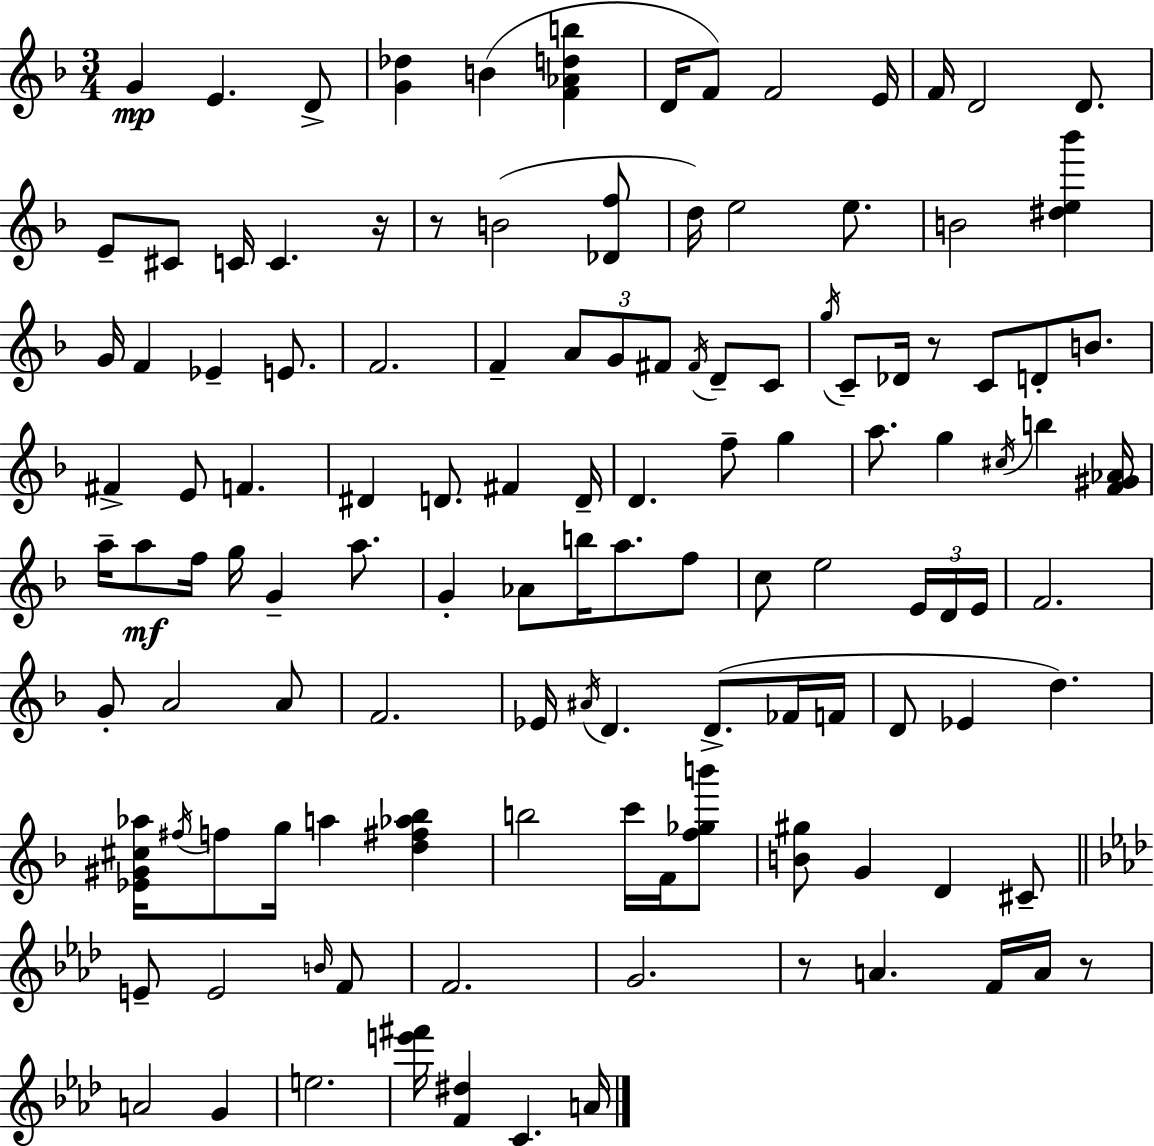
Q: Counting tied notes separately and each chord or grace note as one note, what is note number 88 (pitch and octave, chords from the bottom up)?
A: [Eb4,G#4,C#5,Ab5]